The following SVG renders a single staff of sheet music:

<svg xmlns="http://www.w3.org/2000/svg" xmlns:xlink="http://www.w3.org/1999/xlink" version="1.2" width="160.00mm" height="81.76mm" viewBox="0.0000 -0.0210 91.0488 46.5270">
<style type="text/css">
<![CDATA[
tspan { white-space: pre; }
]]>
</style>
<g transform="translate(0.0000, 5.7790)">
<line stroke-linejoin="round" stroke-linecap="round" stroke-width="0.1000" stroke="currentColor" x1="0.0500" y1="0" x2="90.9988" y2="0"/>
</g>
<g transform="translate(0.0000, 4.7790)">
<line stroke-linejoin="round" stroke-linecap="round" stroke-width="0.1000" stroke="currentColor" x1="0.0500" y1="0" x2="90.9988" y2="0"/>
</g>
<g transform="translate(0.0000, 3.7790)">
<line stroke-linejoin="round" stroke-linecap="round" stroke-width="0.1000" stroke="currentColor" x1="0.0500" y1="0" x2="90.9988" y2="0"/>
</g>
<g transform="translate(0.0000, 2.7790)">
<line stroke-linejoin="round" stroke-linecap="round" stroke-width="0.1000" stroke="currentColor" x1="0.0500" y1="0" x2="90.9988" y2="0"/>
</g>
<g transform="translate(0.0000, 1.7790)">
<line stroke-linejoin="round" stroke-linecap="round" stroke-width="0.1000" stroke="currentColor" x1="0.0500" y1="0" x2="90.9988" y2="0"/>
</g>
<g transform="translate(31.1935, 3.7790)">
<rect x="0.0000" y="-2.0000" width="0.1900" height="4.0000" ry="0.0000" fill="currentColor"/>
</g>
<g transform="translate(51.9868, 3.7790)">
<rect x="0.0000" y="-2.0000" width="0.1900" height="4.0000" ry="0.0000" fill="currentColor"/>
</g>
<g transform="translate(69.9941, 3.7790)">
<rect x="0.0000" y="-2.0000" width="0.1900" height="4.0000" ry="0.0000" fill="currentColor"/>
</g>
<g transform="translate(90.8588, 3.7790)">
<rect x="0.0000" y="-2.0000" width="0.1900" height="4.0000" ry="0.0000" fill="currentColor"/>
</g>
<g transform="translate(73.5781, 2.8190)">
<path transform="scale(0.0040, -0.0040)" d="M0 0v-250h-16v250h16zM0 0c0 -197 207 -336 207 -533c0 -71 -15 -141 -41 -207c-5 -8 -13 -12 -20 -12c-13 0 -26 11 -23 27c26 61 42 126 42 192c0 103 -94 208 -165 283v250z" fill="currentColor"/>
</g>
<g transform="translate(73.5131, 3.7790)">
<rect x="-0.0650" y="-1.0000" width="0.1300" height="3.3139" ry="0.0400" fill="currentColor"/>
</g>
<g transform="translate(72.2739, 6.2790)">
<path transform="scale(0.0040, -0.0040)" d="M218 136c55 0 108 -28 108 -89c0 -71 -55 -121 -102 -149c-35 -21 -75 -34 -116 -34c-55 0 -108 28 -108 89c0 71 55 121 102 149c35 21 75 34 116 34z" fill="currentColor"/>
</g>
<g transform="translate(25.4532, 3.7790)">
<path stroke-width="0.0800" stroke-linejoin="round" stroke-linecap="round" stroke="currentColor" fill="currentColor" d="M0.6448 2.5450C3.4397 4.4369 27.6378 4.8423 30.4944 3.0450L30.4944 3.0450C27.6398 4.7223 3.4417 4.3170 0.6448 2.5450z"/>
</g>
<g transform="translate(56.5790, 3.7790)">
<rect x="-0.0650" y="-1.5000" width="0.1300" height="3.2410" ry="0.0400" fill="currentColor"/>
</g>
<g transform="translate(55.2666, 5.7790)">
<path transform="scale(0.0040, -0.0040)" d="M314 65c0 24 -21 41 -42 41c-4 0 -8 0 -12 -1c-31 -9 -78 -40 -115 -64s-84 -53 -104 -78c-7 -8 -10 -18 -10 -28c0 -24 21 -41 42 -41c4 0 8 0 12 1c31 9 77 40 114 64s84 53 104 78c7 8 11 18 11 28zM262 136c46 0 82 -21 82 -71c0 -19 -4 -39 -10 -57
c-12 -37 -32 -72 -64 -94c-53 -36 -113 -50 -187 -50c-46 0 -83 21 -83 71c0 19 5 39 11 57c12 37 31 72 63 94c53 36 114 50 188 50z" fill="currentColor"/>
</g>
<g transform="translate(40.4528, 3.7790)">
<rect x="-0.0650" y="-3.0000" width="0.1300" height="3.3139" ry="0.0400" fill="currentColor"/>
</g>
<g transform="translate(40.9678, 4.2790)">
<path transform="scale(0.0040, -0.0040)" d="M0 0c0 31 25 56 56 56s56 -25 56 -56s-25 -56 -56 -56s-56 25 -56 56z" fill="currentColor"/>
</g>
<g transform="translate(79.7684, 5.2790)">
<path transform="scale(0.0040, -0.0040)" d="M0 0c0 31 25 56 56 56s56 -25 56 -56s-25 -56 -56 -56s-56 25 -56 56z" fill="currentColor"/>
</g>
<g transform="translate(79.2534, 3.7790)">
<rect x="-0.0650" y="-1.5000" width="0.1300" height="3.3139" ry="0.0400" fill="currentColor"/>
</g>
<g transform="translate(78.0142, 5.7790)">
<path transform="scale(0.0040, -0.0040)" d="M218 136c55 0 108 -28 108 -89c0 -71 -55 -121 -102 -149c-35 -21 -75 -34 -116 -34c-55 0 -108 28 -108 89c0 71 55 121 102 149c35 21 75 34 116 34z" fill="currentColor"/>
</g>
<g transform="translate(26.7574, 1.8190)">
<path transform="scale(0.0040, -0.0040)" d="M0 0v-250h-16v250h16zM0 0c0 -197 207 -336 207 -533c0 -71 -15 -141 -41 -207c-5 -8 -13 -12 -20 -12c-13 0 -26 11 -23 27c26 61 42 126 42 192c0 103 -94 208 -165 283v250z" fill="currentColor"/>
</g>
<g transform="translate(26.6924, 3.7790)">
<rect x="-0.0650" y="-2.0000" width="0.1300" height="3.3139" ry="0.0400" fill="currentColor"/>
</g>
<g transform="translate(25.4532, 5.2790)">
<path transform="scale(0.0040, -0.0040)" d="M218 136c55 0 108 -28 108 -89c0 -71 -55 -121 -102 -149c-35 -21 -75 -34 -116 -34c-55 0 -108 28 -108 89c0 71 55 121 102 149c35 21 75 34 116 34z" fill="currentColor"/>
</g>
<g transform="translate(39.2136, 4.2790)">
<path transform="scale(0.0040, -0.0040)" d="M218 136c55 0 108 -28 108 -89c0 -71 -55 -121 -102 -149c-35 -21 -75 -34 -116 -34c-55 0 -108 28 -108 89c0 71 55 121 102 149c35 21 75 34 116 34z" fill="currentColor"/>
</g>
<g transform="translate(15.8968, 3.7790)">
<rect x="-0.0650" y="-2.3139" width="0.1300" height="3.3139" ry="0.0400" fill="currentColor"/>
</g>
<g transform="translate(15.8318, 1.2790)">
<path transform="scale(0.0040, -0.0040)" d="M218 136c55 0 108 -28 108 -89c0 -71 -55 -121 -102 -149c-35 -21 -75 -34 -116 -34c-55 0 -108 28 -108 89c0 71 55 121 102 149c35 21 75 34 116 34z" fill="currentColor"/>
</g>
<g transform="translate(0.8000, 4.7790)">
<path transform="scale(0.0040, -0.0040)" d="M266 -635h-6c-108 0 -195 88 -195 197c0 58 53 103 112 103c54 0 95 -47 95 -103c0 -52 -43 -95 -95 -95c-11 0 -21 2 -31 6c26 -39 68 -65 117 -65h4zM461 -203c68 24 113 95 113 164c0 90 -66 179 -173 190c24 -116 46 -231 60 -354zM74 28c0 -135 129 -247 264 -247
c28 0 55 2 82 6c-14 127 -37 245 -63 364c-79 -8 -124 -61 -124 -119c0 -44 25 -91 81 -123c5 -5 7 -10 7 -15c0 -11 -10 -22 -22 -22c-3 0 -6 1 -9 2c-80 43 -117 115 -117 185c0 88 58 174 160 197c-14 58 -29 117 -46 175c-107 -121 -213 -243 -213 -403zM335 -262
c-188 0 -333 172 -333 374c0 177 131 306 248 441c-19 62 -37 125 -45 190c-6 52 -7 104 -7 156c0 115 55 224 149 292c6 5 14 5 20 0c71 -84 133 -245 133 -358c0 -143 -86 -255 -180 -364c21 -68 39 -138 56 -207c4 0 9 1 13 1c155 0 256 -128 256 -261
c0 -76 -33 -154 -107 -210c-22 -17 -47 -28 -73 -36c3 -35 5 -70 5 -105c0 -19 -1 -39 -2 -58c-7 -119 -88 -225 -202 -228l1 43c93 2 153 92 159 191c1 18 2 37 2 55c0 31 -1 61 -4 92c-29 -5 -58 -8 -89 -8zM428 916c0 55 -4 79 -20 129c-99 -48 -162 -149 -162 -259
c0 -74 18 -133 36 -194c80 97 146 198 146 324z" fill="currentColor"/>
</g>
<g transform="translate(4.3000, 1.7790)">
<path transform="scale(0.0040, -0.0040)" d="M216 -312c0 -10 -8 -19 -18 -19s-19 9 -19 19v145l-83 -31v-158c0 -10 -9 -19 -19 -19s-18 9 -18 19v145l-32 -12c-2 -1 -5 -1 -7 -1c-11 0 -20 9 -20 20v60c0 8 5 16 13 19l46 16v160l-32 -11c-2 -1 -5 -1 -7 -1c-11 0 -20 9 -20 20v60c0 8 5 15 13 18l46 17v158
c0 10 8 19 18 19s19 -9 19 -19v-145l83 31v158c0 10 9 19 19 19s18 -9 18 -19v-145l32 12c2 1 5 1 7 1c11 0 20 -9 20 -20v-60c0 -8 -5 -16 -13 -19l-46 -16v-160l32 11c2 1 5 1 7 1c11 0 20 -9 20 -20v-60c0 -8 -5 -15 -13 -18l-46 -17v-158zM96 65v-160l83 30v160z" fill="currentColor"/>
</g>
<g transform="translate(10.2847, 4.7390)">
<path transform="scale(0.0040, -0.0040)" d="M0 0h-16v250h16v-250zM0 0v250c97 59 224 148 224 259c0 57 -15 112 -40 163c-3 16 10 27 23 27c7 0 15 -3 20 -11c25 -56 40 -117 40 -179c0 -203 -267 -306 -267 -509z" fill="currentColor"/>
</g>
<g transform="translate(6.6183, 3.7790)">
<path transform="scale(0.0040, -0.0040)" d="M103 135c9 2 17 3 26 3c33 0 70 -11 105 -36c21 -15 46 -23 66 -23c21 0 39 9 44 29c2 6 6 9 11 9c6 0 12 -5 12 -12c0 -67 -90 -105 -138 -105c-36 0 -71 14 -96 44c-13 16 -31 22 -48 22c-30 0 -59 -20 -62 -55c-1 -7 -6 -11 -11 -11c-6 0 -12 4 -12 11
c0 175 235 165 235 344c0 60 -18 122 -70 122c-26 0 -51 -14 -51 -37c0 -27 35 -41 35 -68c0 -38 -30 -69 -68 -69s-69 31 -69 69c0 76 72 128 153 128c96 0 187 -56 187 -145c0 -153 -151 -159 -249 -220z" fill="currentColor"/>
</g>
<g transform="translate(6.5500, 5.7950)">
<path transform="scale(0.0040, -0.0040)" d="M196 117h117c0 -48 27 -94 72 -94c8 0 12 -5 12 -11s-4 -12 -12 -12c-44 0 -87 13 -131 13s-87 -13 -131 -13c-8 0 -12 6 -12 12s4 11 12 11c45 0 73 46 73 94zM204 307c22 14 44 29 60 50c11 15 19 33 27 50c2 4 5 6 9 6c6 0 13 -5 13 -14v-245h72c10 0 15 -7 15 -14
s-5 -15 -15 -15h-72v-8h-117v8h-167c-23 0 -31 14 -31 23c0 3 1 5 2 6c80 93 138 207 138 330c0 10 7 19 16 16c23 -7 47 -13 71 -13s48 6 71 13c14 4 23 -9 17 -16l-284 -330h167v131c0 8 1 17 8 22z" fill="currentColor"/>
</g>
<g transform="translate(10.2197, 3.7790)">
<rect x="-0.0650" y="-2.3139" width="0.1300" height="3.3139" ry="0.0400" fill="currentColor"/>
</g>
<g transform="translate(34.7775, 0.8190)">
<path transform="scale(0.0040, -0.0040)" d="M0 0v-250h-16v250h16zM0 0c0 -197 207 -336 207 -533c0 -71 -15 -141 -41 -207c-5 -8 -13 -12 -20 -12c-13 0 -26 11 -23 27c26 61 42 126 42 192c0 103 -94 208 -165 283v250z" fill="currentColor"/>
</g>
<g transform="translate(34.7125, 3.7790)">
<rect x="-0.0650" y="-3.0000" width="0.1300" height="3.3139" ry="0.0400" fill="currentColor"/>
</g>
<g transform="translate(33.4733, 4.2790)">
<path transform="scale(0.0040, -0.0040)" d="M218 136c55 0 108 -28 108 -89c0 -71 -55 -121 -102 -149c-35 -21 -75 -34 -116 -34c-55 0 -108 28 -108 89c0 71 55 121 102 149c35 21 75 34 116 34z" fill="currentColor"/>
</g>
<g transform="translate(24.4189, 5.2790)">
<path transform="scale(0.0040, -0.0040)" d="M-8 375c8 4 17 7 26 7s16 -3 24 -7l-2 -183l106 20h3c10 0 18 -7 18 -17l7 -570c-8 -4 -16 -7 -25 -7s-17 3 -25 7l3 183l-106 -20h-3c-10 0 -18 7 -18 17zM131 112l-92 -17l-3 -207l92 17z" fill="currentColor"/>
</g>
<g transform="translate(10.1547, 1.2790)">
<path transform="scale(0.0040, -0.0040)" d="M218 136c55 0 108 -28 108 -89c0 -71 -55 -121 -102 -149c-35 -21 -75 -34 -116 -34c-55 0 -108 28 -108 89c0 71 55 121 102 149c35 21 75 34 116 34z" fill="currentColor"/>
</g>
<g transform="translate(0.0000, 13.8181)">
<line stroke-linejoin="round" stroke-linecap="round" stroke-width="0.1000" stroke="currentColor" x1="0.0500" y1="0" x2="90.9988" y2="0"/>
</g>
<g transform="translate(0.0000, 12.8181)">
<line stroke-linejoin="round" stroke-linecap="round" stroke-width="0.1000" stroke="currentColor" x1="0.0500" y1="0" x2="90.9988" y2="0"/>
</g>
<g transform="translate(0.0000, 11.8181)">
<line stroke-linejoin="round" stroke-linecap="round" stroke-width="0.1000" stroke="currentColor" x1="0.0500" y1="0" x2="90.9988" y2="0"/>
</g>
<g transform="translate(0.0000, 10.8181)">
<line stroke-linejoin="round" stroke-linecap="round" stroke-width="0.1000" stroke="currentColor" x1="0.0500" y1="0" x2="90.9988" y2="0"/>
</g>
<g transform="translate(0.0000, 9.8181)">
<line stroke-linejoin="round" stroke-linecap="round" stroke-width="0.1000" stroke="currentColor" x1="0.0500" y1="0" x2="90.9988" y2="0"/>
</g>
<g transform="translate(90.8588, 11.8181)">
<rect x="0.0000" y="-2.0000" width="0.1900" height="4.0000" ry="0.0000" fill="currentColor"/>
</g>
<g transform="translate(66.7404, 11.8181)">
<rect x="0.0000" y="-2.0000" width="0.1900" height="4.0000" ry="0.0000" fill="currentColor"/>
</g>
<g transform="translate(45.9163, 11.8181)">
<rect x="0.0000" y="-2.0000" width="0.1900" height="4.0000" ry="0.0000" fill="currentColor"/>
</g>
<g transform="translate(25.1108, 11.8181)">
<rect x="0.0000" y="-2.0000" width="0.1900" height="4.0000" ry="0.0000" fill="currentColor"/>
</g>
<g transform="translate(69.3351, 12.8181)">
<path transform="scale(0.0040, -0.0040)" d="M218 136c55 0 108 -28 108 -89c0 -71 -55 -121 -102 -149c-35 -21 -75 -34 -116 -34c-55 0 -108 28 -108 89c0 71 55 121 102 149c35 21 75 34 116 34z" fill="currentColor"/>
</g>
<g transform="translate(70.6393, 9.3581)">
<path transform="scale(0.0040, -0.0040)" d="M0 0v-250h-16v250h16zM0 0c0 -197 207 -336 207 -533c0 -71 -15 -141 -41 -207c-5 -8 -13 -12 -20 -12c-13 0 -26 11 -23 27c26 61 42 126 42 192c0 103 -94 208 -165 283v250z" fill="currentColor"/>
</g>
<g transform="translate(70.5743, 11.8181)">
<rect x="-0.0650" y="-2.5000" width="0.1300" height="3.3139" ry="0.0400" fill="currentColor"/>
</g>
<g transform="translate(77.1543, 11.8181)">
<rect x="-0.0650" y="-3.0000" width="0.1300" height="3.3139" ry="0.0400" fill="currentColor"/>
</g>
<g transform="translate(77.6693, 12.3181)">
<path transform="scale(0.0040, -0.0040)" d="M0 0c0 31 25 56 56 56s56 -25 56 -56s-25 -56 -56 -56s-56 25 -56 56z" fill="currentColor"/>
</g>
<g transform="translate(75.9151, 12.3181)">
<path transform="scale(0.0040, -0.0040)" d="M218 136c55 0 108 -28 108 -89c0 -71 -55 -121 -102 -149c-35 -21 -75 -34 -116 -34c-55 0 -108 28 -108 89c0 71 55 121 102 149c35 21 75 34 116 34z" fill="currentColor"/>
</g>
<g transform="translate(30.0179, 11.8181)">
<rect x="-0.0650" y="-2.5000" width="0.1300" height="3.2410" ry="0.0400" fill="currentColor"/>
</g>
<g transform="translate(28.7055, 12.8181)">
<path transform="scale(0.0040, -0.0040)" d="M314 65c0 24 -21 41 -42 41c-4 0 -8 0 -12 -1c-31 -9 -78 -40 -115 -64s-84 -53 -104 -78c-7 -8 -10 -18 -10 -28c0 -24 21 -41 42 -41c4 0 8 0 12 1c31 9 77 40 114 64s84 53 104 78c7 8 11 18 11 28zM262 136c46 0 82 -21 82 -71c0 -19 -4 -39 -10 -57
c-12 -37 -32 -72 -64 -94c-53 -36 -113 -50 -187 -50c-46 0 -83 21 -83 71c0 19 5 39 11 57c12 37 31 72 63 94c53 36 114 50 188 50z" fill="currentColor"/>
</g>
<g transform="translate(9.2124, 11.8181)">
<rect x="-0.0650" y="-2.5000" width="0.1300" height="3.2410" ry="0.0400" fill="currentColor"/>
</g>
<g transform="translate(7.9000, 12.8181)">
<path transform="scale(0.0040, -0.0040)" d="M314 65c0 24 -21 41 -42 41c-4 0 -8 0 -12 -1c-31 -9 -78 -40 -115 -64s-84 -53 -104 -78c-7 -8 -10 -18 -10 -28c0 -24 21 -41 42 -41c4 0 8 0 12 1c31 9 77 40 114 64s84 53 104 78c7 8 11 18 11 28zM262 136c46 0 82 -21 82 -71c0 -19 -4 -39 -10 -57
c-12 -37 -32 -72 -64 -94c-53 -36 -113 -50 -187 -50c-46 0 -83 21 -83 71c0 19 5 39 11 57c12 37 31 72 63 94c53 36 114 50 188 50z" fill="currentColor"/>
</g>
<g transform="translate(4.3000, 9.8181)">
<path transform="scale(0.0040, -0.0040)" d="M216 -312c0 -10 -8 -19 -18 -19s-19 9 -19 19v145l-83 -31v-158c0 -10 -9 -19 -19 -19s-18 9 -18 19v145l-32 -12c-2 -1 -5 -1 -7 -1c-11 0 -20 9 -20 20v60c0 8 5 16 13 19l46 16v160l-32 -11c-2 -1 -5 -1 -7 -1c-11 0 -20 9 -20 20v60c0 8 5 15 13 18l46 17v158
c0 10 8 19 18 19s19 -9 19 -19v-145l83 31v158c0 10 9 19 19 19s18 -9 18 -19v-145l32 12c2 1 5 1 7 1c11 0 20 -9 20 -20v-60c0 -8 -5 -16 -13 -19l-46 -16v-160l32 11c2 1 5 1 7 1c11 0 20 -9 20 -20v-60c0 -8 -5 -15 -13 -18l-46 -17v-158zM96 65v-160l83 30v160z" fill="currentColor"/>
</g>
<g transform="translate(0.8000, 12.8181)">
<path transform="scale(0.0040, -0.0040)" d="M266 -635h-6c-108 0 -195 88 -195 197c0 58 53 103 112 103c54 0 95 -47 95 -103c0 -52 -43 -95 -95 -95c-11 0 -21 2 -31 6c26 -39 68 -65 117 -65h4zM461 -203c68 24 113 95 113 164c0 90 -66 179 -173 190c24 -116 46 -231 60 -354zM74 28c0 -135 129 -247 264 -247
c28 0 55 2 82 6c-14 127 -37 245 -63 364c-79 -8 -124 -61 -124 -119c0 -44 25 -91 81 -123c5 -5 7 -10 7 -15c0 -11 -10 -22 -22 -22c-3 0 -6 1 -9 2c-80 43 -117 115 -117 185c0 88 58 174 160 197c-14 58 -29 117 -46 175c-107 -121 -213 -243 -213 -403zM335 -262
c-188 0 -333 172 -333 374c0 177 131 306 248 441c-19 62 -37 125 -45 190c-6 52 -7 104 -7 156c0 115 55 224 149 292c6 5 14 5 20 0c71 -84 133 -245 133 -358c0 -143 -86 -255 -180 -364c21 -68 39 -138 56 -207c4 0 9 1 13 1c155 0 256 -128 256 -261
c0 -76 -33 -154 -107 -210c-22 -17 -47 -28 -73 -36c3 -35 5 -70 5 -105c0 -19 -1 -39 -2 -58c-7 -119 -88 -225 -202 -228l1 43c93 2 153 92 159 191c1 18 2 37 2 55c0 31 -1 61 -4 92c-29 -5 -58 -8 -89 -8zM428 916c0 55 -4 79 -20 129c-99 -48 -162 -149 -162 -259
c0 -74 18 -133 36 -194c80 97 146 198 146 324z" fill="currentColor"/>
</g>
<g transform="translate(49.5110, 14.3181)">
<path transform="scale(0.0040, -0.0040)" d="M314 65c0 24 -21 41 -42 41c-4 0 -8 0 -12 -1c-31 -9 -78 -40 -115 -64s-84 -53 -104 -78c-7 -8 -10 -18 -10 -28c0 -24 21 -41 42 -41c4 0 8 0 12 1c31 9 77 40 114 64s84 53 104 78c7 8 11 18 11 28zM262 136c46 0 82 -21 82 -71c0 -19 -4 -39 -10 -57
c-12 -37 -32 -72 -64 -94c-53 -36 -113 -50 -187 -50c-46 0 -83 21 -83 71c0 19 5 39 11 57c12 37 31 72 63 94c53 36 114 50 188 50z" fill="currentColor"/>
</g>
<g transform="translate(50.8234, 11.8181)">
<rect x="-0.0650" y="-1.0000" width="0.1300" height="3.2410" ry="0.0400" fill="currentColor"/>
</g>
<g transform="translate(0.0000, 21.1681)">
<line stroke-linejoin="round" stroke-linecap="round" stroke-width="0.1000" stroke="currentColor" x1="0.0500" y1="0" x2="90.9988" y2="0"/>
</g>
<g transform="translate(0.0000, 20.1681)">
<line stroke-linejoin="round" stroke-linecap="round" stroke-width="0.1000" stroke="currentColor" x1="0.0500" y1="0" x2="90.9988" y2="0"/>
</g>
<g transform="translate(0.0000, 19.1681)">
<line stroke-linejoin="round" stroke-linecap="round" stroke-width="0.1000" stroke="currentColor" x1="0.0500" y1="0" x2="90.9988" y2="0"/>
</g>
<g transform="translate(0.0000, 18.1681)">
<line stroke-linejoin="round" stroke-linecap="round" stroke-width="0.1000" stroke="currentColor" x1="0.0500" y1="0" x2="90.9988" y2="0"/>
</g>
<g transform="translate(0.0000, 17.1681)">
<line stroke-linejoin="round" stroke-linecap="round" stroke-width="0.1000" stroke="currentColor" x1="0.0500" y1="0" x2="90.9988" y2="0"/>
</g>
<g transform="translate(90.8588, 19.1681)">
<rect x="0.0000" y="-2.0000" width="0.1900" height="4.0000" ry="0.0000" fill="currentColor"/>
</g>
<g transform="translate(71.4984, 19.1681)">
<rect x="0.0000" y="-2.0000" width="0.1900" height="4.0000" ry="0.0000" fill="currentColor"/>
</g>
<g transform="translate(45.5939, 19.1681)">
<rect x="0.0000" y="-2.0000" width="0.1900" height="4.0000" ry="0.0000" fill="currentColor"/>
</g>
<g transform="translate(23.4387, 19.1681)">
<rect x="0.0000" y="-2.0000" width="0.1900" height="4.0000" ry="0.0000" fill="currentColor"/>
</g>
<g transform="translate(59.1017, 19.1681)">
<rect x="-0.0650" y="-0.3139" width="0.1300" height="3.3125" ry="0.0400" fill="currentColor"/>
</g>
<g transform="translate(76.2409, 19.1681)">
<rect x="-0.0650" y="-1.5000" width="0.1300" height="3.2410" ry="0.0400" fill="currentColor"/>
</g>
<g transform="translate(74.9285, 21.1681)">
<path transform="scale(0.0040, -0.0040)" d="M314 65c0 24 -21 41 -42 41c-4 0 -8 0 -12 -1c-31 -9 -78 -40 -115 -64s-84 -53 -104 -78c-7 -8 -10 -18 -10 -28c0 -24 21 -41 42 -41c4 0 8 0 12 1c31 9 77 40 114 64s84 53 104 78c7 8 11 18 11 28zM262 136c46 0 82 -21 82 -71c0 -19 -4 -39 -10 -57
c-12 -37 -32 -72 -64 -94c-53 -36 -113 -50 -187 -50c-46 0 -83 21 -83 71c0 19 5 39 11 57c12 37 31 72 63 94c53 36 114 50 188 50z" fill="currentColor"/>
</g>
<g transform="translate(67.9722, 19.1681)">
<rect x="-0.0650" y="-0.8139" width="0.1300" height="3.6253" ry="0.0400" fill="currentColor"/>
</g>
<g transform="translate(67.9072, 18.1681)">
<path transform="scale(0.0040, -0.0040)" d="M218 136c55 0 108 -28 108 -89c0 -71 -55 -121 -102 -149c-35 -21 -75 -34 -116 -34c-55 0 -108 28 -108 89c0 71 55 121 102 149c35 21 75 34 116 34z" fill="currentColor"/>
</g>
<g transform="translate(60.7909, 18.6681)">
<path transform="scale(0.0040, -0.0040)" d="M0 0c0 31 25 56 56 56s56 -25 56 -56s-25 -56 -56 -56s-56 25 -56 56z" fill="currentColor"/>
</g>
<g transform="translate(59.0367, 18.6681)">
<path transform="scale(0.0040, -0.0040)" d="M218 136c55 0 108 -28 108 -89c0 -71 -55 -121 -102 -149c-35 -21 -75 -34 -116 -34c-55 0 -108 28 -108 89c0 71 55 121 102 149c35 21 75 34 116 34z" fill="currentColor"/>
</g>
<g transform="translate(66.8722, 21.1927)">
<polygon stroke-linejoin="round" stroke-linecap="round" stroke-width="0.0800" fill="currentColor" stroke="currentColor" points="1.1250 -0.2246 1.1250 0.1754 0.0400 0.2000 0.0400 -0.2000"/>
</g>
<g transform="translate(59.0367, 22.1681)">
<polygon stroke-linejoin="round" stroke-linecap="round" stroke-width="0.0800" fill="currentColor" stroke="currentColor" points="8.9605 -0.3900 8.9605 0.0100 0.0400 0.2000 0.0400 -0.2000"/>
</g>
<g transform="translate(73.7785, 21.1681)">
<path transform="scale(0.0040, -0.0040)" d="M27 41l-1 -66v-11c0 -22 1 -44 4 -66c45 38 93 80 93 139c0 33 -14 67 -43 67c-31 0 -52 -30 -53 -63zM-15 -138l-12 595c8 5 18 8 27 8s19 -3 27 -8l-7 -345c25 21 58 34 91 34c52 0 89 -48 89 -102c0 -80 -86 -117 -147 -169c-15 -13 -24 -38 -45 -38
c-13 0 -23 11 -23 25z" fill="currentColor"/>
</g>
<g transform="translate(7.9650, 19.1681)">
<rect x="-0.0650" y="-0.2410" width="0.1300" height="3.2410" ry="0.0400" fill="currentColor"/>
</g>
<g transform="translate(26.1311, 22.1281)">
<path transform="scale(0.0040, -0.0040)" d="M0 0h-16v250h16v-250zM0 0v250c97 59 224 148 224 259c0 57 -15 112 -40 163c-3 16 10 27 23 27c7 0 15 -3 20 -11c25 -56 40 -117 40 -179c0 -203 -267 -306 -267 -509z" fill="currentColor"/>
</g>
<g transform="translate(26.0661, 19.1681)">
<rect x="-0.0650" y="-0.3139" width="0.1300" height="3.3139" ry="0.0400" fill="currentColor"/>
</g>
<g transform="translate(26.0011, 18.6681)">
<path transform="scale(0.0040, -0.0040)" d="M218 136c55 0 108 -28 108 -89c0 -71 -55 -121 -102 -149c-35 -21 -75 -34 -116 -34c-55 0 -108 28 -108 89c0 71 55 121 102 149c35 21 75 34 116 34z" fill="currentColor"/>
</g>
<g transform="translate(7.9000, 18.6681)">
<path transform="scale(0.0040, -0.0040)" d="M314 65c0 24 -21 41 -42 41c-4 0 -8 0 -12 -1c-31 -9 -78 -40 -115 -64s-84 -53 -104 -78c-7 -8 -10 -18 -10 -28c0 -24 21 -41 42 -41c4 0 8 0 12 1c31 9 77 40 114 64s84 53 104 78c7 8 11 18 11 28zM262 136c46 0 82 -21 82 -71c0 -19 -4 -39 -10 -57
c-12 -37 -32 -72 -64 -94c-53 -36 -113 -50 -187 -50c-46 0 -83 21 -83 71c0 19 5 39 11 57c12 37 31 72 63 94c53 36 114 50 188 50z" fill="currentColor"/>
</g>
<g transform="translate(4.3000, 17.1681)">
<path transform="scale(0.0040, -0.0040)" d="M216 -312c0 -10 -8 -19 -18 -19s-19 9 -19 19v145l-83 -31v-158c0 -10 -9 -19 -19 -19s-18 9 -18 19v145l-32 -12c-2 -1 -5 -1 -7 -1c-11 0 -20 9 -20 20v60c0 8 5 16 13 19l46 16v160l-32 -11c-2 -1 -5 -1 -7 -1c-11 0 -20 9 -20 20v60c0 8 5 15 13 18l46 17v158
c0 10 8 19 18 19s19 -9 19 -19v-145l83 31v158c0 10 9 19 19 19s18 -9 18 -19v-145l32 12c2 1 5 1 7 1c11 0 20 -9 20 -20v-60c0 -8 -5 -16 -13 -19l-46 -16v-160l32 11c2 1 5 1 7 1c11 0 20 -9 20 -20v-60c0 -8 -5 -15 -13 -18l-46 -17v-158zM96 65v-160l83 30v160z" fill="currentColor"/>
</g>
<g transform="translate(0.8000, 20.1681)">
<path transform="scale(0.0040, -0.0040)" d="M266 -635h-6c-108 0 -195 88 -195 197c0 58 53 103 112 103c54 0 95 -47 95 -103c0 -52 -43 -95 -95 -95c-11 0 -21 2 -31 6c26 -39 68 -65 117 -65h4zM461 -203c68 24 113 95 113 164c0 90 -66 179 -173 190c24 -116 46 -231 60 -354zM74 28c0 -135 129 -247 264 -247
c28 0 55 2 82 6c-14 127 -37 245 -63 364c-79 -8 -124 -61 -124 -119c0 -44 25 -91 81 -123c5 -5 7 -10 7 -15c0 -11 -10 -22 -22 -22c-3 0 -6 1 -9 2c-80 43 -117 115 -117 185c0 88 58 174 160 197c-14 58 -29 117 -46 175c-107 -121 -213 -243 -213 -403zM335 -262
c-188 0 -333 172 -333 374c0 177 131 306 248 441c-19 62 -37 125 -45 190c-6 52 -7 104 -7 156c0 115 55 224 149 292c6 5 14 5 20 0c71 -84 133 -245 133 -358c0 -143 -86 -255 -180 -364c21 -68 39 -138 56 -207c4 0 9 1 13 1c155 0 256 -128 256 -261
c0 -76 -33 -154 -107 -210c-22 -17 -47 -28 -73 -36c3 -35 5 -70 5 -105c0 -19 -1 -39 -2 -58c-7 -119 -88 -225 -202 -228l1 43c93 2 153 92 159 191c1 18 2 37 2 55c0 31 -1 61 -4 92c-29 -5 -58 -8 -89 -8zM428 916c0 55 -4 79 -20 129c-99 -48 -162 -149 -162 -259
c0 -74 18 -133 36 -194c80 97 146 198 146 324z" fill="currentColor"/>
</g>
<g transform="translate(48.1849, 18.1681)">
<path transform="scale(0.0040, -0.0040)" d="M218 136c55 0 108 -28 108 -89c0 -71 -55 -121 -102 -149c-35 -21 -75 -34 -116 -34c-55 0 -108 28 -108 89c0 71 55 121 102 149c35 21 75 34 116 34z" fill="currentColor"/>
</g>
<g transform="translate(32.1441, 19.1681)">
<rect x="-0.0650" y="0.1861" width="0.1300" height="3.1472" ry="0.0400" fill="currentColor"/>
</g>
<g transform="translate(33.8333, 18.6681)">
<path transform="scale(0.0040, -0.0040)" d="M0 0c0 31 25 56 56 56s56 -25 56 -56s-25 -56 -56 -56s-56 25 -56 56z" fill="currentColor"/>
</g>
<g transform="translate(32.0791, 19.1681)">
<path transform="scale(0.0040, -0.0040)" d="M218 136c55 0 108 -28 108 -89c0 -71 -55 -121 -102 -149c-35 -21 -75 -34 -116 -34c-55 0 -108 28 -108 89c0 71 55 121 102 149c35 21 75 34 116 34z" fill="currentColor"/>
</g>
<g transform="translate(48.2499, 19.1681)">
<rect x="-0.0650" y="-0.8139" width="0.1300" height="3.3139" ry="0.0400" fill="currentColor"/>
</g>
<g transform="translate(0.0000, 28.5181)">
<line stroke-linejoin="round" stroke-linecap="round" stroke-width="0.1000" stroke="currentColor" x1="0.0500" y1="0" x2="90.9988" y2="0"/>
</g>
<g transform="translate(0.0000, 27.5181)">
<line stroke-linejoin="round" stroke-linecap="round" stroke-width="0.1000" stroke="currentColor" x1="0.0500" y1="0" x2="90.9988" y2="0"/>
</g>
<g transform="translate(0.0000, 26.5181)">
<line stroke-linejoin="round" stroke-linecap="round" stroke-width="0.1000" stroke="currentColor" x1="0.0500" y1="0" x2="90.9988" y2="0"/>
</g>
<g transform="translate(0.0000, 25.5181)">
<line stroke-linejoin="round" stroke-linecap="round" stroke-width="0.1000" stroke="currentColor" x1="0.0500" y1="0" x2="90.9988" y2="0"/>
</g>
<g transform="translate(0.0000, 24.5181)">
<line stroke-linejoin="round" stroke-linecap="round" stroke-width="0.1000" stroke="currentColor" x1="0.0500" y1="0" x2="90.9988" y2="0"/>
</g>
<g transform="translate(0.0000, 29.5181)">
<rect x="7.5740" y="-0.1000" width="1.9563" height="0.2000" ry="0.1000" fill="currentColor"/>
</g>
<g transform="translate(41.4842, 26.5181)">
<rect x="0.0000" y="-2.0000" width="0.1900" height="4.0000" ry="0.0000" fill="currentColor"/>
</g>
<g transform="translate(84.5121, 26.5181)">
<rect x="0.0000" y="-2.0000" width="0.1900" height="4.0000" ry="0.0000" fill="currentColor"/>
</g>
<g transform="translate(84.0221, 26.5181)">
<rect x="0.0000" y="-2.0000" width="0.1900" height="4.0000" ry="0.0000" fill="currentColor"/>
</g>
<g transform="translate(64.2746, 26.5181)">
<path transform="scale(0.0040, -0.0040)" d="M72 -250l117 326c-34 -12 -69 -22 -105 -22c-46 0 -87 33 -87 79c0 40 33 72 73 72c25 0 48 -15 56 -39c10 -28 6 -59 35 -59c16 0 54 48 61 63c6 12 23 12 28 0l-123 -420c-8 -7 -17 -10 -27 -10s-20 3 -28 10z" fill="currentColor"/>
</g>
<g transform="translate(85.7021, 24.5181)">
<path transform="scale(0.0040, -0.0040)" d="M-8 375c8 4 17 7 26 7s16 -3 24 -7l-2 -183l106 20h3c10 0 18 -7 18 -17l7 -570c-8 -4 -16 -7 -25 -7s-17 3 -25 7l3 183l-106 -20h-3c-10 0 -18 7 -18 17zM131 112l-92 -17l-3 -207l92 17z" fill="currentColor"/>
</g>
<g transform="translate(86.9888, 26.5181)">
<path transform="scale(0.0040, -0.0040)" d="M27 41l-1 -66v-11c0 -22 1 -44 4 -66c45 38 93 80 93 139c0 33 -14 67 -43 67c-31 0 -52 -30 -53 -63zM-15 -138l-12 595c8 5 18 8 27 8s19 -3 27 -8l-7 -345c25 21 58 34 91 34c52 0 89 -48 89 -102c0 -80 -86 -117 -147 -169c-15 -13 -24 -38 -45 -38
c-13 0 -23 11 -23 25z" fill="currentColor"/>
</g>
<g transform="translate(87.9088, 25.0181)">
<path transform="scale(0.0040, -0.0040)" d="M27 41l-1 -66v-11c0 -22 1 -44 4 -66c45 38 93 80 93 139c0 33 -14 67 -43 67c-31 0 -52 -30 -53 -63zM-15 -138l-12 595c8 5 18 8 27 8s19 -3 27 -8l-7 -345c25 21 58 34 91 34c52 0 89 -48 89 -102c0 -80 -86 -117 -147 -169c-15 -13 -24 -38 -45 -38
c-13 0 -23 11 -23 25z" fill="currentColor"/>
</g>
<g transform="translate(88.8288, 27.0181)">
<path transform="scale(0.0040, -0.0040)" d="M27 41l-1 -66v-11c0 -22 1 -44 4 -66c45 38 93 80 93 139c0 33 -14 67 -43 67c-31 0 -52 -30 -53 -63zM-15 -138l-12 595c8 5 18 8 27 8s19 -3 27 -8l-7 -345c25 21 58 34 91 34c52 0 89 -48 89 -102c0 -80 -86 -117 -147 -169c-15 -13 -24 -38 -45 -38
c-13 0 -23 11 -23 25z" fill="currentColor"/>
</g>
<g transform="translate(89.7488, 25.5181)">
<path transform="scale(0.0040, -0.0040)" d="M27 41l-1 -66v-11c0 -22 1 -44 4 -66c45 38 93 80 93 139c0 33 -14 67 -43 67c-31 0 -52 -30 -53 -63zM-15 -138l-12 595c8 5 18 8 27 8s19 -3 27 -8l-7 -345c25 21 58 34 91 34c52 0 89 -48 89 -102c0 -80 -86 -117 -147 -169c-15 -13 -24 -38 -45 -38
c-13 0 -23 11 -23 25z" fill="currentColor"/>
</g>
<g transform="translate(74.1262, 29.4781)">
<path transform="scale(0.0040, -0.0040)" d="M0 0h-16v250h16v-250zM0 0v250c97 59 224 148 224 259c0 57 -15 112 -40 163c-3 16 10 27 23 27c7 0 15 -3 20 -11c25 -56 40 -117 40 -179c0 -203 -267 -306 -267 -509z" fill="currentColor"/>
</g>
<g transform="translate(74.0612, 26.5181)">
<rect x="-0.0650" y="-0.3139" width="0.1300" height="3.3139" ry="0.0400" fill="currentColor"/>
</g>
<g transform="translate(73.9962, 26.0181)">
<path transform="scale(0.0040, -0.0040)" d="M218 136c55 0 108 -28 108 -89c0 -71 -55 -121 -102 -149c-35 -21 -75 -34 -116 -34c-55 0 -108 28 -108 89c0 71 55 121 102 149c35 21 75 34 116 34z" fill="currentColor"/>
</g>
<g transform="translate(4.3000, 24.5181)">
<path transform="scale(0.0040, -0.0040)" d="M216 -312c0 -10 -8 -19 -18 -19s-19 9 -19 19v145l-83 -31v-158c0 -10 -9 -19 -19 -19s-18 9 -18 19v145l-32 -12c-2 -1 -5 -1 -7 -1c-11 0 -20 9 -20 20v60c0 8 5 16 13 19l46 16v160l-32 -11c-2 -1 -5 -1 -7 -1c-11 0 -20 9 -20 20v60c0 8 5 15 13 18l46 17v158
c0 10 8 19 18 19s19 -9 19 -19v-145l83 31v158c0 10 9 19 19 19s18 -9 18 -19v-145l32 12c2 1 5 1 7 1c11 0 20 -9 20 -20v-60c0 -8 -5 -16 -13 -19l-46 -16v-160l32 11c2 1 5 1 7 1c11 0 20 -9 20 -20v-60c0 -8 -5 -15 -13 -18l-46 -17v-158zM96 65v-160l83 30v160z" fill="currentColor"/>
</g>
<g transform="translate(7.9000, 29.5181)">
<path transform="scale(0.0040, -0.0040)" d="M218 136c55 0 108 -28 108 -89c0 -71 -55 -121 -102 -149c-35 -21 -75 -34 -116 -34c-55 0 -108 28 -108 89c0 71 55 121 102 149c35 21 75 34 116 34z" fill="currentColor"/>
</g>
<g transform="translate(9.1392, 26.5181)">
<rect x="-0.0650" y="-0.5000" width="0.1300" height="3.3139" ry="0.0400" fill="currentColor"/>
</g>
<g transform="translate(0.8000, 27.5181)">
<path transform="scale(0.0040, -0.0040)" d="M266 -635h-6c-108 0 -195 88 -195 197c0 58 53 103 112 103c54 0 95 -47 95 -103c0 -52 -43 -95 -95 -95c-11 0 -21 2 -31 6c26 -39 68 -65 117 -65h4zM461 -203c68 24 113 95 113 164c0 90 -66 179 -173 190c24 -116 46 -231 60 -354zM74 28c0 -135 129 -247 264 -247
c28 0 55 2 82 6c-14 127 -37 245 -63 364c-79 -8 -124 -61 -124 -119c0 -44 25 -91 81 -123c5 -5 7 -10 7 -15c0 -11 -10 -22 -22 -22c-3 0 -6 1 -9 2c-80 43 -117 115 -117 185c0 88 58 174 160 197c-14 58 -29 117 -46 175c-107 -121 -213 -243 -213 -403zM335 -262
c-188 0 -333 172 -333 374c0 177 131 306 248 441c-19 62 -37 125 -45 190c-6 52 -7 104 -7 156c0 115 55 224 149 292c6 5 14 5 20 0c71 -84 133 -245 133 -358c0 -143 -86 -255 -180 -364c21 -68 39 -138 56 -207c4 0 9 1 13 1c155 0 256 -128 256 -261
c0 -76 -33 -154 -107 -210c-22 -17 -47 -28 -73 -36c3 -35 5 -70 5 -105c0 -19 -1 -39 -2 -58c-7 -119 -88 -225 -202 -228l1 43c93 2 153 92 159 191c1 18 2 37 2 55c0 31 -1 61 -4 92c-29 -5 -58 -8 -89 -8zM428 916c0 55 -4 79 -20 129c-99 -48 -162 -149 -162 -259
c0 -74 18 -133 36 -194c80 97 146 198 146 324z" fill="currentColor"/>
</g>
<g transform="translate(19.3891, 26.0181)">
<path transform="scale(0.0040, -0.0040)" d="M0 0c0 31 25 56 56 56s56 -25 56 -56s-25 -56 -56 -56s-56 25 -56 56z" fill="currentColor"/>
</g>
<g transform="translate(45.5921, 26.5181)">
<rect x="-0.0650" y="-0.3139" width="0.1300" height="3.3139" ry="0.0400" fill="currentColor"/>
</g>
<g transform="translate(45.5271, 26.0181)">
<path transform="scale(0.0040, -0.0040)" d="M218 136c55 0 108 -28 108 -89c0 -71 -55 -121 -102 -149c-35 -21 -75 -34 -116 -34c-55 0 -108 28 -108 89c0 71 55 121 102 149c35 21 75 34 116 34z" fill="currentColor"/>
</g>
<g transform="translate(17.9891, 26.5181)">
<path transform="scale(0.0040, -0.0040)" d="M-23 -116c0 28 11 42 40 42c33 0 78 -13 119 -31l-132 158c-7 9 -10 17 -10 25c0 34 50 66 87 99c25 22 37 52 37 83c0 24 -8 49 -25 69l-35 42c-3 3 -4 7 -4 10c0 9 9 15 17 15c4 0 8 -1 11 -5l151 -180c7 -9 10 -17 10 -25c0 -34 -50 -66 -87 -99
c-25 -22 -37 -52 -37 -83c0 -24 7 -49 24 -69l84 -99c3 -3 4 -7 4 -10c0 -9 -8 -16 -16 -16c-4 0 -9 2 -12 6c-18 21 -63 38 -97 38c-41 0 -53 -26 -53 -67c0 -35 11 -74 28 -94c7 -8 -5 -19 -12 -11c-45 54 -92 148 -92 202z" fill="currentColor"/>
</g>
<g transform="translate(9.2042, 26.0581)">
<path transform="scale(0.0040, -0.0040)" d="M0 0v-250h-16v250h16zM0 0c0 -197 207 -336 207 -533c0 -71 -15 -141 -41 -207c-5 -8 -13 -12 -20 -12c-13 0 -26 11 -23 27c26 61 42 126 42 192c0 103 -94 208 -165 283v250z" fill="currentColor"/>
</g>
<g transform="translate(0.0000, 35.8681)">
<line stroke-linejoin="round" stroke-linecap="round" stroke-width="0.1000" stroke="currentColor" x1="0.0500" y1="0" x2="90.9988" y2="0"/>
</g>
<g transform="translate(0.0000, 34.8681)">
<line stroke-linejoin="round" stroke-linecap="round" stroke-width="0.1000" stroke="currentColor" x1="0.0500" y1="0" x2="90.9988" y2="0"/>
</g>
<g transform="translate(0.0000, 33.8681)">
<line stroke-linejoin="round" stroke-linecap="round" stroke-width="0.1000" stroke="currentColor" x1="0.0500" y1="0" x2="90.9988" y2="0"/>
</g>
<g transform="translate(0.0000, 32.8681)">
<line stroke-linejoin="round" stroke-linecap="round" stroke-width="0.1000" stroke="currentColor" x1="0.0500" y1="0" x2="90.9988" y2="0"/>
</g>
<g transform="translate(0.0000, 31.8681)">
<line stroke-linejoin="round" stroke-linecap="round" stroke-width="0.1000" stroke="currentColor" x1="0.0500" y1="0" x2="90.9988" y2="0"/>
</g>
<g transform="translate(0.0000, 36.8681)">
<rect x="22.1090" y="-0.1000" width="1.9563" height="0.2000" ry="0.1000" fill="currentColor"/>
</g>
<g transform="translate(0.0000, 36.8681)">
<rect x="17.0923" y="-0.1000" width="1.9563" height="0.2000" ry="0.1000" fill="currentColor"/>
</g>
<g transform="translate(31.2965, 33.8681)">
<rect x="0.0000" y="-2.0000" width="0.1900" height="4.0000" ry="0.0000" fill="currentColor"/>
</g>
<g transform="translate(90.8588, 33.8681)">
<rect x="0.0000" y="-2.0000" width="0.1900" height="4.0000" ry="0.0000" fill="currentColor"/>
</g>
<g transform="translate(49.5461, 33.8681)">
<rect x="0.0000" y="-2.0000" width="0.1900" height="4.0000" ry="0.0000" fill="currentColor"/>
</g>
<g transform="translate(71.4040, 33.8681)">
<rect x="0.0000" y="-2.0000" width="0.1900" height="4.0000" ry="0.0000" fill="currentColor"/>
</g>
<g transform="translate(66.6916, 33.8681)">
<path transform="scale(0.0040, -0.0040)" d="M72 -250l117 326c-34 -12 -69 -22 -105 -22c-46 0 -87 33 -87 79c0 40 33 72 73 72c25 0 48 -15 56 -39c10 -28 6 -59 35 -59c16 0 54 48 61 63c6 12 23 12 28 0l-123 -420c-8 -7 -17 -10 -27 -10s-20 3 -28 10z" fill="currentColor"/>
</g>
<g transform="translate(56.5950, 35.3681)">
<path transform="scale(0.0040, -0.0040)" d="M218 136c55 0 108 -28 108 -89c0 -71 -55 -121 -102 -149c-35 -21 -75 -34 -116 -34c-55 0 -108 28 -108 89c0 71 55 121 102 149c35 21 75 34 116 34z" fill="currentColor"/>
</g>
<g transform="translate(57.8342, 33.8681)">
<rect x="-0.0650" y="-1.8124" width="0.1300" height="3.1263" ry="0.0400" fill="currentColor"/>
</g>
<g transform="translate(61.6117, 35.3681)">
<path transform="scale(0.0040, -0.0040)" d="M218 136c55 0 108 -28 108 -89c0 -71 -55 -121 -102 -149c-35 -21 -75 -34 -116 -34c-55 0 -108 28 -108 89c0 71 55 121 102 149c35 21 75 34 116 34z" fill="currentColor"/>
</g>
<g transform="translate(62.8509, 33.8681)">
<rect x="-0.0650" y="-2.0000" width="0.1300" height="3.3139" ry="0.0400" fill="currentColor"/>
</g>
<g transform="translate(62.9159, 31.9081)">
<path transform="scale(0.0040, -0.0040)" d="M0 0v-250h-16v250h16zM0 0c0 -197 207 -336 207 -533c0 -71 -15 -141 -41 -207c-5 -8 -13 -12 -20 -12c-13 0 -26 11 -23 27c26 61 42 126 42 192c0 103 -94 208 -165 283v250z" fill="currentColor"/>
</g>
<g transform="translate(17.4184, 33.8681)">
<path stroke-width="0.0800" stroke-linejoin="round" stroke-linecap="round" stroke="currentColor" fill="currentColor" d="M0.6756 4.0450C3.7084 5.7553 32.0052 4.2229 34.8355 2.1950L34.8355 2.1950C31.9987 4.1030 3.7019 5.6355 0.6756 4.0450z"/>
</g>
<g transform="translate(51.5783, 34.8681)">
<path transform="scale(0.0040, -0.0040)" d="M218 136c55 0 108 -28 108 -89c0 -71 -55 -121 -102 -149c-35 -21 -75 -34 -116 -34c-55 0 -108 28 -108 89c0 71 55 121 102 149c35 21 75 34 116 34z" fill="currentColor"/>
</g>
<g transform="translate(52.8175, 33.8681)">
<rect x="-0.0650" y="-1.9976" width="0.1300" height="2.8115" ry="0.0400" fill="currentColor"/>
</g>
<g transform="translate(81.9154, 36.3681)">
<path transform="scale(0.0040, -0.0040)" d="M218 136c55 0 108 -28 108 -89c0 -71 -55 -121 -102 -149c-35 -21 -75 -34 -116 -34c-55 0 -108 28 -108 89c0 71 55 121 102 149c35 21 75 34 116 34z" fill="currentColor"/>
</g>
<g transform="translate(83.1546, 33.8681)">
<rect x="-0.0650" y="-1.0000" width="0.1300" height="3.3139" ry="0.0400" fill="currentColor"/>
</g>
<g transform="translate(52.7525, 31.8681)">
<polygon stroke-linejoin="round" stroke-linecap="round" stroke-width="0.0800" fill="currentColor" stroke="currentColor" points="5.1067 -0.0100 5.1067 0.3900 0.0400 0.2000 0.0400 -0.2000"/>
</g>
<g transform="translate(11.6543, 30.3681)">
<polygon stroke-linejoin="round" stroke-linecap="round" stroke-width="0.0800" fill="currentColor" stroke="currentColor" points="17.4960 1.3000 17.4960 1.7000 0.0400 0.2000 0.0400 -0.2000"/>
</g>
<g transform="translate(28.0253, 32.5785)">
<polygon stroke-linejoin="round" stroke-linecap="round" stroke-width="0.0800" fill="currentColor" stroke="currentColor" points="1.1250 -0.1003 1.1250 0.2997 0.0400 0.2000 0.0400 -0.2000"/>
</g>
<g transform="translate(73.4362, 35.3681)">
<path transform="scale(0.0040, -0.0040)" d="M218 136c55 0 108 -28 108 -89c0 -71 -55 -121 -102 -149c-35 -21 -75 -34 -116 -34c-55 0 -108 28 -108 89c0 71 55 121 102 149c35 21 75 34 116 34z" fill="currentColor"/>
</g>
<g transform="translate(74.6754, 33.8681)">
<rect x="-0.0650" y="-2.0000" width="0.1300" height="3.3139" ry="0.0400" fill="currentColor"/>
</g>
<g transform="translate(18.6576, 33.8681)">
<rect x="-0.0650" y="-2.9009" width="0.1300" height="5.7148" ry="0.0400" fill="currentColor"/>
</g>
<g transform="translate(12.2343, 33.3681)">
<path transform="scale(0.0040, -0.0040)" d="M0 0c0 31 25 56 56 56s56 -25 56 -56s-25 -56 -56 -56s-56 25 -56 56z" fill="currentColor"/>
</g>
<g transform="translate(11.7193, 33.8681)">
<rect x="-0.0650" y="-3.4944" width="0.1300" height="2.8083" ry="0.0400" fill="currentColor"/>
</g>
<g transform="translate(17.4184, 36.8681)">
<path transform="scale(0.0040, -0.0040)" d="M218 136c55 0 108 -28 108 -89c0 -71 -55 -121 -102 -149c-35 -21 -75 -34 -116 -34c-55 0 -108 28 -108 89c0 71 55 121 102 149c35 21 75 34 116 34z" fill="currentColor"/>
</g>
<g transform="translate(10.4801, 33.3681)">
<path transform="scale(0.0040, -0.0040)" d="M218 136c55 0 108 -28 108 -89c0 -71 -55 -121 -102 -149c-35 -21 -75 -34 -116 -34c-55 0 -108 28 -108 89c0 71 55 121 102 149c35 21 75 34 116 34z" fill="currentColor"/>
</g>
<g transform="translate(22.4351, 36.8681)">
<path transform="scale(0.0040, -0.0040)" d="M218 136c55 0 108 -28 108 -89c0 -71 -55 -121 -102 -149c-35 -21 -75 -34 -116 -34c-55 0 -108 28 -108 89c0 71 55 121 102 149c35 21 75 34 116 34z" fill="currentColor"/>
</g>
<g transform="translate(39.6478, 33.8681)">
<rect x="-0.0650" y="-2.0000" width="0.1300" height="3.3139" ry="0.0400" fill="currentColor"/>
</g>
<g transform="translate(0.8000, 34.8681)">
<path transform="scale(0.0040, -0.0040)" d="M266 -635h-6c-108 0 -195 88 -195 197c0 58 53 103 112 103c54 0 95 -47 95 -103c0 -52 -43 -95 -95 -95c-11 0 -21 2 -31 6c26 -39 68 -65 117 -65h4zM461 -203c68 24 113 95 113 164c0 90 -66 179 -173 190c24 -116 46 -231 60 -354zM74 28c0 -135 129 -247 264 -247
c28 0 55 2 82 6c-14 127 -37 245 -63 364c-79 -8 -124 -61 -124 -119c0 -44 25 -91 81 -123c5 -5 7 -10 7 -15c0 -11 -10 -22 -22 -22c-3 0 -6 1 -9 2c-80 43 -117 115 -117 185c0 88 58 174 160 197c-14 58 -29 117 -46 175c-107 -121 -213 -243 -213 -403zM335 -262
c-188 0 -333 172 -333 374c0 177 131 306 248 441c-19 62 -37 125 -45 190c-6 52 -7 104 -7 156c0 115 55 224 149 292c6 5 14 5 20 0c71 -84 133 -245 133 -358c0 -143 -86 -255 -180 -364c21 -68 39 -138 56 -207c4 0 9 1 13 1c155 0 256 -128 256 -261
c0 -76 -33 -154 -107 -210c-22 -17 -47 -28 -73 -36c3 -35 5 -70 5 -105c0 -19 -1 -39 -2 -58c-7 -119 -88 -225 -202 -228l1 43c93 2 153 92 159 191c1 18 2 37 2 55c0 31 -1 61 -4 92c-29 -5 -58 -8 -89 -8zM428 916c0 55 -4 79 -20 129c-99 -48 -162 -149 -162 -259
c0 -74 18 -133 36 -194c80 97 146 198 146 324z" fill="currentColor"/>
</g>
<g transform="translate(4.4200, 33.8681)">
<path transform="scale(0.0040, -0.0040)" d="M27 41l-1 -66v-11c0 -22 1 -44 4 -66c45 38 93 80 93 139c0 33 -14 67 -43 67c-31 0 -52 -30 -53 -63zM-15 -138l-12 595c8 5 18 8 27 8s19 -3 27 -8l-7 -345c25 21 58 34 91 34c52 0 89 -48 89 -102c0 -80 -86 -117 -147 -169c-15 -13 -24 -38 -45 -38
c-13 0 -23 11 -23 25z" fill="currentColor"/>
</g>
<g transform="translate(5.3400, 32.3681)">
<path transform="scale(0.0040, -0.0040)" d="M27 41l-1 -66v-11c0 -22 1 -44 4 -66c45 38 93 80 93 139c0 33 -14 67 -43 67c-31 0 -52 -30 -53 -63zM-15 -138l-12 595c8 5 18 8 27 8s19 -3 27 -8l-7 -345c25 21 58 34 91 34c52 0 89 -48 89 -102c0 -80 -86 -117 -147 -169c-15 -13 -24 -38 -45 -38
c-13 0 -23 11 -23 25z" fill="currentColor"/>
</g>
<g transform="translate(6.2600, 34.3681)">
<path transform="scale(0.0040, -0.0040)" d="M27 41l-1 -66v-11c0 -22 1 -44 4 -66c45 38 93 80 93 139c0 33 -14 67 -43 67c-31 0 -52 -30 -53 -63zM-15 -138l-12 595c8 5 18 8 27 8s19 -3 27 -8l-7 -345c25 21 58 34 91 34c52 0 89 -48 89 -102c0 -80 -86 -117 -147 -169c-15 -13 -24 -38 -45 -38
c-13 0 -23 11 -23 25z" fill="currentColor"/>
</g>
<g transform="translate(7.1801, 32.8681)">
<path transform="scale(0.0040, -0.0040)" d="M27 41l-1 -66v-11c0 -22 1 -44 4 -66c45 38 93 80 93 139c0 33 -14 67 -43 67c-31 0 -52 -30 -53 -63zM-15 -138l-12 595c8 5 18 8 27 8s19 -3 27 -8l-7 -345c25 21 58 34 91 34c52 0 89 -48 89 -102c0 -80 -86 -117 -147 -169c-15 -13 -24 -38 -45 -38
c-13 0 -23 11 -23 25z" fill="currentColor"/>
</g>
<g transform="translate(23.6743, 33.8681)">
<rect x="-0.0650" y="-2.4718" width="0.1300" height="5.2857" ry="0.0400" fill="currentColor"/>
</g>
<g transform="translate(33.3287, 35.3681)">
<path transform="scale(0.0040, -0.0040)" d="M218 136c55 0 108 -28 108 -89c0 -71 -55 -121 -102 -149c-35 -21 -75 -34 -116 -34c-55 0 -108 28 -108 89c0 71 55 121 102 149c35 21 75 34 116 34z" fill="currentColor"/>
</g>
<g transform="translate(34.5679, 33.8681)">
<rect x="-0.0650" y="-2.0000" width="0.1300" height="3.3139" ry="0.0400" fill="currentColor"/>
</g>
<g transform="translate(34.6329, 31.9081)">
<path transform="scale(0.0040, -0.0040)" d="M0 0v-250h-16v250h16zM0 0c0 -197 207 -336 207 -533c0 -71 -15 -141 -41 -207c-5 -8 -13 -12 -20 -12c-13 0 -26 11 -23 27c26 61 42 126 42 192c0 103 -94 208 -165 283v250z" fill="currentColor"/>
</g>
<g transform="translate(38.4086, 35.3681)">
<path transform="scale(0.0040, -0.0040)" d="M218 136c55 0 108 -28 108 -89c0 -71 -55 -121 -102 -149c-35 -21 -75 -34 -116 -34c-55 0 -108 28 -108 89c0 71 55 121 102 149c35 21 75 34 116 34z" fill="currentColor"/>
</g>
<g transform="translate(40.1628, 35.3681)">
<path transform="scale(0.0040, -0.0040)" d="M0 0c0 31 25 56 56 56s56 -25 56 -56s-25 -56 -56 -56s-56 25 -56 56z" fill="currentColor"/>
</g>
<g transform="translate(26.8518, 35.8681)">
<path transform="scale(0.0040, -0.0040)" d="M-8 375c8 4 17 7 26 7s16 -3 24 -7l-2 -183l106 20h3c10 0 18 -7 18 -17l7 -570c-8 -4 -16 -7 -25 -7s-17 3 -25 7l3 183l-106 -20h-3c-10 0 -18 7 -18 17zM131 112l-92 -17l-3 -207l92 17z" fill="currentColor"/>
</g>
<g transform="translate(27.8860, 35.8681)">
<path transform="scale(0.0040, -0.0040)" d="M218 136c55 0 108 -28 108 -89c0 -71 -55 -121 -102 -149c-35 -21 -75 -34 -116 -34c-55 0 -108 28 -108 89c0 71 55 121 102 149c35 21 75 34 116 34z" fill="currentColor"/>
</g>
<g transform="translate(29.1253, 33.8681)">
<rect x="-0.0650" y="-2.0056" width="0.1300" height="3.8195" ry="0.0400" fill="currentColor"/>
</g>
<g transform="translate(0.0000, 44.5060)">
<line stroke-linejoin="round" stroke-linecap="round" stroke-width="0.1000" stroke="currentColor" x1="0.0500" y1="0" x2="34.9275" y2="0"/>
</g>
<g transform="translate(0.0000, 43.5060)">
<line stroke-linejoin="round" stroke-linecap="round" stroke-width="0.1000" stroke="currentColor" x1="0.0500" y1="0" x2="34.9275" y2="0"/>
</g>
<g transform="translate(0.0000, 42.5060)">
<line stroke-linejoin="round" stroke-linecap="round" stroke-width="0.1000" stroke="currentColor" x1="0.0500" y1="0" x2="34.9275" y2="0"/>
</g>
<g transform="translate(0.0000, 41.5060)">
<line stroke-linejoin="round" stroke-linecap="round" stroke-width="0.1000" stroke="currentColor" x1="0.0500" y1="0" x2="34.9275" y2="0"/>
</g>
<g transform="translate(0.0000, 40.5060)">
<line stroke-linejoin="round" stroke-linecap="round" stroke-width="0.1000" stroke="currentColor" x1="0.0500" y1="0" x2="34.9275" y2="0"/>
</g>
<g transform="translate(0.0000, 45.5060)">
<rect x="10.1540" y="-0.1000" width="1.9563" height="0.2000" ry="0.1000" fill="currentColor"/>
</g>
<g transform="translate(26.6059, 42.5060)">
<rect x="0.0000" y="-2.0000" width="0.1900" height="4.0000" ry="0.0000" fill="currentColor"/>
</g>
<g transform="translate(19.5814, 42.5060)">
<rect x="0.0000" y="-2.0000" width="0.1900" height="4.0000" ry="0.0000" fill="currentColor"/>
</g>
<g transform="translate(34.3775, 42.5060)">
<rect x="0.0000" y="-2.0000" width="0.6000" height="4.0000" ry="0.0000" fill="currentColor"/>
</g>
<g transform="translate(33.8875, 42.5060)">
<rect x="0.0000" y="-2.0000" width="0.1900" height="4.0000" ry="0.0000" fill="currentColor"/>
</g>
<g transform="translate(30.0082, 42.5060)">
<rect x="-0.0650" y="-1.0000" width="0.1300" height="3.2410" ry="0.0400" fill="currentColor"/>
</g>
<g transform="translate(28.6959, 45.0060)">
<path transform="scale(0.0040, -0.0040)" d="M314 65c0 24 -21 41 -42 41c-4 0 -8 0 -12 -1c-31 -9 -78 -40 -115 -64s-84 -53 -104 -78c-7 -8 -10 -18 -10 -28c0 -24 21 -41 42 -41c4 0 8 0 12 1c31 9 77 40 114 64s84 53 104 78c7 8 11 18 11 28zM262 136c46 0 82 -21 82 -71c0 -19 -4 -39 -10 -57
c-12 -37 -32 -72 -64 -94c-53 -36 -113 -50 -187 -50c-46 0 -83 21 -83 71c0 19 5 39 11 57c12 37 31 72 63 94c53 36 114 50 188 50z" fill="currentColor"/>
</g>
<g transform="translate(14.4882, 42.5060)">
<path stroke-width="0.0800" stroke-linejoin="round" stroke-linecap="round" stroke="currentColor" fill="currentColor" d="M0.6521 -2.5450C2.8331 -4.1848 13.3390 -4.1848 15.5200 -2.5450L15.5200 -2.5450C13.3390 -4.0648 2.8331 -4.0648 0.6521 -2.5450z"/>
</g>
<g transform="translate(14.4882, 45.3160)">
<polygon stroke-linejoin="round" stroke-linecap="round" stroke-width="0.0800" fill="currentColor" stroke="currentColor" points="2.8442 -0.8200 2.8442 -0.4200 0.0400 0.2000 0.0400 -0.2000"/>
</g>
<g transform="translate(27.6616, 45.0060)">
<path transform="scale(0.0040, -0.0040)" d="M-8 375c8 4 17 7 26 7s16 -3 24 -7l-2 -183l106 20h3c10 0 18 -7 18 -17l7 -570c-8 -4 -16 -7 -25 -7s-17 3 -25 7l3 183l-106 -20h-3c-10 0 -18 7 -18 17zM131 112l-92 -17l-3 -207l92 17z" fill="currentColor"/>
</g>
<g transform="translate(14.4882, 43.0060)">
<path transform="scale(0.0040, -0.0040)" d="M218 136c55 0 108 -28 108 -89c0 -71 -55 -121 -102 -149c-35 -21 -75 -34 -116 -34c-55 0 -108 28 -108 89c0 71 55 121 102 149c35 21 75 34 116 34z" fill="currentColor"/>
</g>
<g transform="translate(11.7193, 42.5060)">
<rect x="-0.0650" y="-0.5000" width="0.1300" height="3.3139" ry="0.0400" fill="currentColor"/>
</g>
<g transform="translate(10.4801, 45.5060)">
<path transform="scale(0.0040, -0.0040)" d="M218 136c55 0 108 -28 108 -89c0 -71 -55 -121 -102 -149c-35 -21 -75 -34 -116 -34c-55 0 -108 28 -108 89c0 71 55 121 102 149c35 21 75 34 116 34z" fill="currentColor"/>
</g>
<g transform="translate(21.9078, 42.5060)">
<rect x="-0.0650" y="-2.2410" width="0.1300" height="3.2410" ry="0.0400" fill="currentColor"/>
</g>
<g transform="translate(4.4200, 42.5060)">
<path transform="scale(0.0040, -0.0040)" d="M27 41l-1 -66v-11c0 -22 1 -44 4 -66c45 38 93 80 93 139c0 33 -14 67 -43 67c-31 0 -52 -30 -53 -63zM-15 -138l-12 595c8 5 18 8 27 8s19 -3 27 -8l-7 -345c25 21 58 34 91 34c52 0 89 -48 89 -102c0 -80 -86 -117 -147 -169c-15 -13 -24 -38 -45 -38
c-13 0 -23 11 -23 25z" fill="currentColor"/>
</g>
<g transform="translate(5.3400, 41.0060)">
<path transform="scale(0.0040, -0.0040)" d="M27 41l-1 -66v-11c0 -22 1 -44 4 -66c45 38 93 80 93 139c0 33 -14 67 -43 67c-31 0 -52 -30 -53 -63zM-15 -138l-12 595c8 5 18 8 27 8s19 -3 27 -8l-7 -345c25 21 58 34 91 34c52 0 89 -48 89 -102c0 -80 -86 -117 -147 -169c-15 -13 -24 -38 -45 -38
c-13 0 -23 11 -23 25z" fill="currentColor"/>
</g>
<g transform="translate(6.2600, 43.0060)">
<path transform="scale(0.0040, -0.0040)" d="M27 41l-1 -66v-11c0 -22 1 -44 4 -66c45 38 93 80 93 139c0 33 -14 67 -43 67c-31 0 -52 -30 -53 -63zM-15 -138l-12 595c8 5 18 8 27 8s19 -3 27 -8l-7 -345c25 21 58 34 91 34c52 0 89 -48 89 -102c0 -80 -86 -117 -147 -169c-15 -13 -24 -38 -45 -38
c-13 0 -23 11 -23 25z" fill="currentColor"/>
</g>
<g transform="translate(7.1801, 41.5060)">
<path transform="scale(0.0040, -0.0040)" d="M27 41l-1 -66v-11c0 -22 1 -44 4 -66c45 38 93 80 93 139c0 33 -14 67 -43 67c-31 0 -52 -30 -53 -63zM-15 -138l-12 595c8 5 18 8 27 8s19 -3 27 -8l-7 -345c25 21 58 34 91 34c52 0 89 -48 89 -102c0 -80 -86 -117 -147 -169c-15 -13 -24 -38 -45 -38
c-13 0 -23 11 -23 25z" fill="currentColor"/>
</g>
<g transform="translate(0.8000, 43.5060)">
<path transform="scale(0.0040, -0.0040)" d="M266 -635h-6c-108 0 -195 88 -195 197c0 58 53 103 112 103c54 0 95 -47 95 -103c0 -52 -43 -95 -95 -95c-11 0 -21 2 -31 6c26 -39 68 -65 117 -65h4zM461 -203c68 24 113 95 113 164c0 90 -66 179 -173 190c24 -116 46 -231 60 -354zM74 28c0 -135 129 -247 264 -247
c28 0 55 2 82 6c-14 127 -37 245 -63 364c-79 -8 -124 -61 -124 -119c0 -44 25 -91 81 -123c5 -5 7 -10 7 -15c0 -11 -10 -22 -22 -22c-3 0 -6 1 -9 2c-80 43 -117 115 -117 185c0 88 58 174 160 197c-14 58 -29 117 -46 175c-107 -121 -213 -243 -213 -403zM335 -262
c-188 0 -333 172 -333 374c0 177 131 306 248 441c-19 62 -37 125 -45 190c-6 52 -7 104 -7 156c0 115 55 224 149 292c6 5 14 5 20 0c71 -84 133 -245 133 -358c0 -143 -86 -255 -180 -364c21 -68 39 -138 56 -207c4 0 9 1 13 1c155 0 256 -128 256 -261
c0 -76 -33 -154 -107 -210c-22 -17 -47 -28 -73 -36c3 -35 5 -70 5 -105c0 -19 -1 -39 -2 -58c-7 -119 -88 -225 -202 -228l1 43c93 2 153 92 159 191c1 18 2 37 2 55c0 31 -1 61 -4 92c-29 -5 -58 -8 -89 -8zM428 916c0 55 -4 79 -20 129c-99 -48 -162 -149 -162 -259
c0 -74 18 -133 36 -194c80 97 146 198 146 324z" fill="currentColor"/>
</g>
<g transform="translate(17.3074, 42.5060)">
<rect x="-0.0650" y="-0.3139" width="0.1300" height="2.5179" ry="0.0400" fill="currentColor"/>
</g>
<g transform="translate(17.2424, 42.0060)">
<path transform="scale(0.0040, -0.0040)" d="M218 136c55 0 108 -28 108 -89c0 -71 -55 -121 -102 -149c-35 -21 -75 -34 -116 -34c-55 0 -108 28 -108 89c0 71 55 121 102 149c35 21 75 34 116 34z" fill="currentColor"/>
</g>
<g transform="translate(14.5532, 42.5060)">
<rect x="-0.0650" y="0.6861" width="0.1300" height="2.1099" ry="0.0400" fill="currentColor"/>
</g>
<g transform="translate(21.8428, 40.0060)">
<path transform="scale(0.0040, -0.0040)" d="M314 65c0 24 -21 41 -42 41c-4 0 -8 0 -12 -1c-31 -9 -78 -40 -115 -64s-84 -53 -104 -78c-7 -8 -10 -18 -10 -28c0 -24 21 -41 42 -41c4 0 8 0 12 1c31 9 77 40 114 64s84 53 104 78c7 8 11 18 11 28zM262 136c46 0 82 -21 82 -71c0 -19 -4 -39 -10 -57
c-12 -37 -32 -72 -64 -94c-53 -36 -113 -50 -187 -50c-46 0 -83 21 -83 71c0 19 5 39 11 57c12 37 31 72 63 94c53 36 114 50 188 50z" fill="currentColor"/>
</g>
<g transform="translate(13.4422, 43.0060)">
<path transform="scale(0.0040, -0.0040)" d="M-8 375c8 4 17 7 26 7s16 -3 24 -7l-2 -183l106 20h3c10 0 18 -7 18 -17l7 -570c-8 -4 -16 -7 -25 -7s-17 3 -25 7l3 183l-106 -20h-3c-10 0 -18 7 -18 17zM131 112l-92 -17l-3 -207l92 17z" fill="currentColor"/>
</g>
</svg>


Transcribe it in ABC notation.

X:1
T:
M:2/4
L:1/8
K:G
g g2 (=F | A A3 | E4) | D E3 |
G4 | G4 | D4 | G A3 |
c4 | c B3 | d2 c3/2 d/2 | _E4 |
C z3 | c2 z c ||
K:Ab
c3/2 (C C =E/2 | F F3 | G) F F z | F2 D2 |
C2 (=A c | g4 | =D4) |]